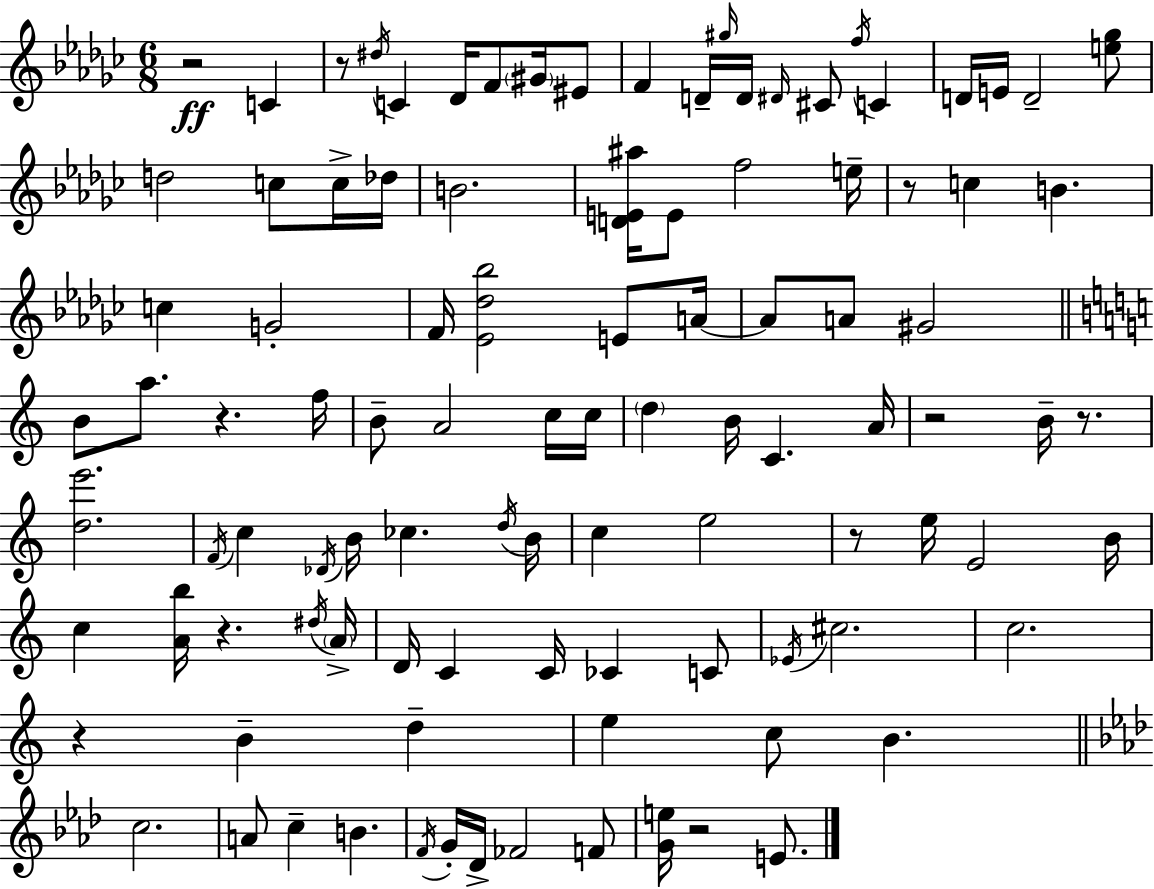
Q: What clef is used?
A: treble